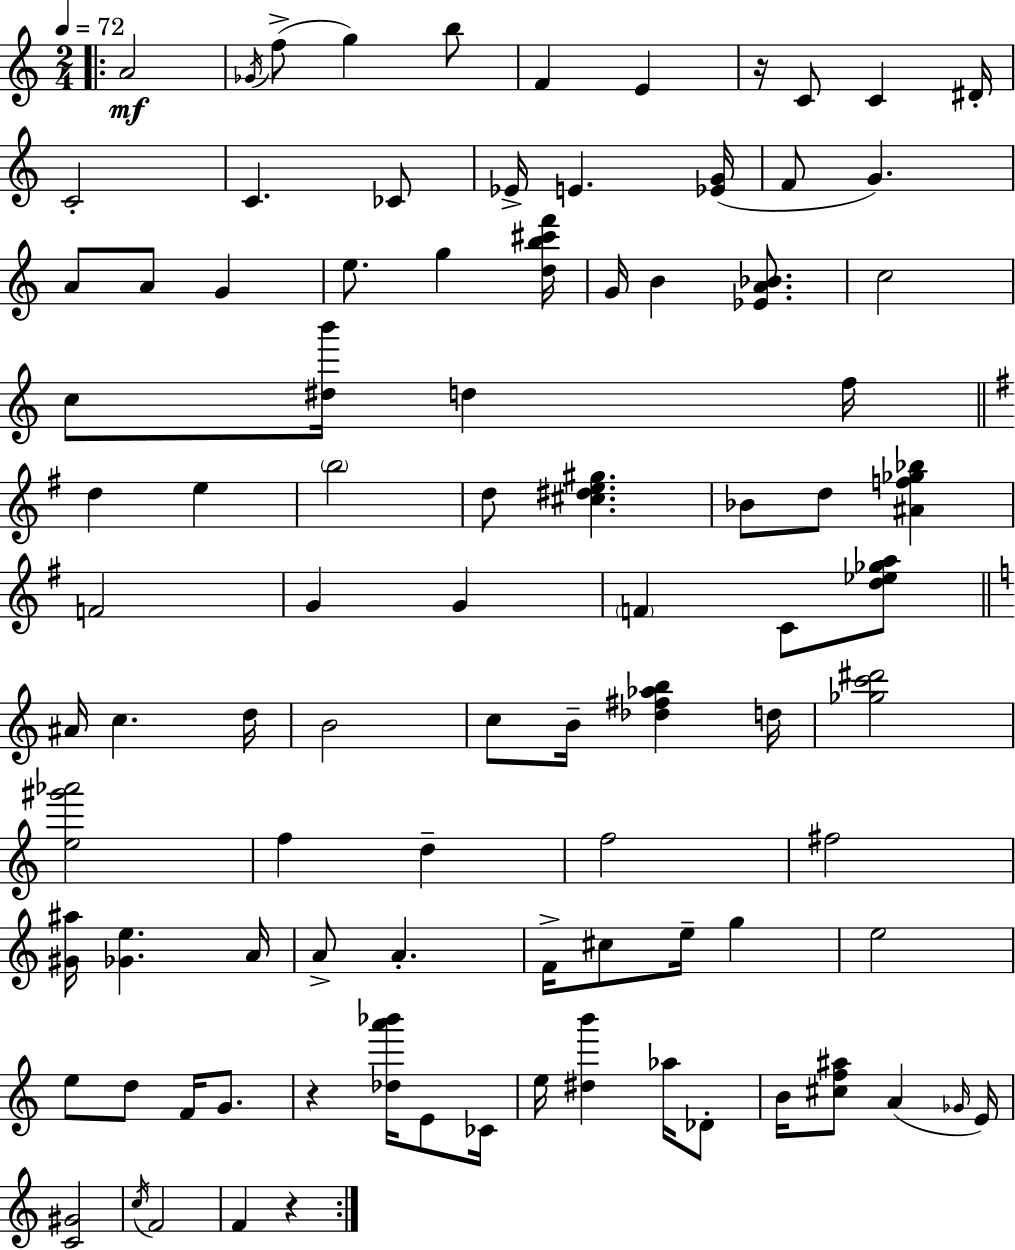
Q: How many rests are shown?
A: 3